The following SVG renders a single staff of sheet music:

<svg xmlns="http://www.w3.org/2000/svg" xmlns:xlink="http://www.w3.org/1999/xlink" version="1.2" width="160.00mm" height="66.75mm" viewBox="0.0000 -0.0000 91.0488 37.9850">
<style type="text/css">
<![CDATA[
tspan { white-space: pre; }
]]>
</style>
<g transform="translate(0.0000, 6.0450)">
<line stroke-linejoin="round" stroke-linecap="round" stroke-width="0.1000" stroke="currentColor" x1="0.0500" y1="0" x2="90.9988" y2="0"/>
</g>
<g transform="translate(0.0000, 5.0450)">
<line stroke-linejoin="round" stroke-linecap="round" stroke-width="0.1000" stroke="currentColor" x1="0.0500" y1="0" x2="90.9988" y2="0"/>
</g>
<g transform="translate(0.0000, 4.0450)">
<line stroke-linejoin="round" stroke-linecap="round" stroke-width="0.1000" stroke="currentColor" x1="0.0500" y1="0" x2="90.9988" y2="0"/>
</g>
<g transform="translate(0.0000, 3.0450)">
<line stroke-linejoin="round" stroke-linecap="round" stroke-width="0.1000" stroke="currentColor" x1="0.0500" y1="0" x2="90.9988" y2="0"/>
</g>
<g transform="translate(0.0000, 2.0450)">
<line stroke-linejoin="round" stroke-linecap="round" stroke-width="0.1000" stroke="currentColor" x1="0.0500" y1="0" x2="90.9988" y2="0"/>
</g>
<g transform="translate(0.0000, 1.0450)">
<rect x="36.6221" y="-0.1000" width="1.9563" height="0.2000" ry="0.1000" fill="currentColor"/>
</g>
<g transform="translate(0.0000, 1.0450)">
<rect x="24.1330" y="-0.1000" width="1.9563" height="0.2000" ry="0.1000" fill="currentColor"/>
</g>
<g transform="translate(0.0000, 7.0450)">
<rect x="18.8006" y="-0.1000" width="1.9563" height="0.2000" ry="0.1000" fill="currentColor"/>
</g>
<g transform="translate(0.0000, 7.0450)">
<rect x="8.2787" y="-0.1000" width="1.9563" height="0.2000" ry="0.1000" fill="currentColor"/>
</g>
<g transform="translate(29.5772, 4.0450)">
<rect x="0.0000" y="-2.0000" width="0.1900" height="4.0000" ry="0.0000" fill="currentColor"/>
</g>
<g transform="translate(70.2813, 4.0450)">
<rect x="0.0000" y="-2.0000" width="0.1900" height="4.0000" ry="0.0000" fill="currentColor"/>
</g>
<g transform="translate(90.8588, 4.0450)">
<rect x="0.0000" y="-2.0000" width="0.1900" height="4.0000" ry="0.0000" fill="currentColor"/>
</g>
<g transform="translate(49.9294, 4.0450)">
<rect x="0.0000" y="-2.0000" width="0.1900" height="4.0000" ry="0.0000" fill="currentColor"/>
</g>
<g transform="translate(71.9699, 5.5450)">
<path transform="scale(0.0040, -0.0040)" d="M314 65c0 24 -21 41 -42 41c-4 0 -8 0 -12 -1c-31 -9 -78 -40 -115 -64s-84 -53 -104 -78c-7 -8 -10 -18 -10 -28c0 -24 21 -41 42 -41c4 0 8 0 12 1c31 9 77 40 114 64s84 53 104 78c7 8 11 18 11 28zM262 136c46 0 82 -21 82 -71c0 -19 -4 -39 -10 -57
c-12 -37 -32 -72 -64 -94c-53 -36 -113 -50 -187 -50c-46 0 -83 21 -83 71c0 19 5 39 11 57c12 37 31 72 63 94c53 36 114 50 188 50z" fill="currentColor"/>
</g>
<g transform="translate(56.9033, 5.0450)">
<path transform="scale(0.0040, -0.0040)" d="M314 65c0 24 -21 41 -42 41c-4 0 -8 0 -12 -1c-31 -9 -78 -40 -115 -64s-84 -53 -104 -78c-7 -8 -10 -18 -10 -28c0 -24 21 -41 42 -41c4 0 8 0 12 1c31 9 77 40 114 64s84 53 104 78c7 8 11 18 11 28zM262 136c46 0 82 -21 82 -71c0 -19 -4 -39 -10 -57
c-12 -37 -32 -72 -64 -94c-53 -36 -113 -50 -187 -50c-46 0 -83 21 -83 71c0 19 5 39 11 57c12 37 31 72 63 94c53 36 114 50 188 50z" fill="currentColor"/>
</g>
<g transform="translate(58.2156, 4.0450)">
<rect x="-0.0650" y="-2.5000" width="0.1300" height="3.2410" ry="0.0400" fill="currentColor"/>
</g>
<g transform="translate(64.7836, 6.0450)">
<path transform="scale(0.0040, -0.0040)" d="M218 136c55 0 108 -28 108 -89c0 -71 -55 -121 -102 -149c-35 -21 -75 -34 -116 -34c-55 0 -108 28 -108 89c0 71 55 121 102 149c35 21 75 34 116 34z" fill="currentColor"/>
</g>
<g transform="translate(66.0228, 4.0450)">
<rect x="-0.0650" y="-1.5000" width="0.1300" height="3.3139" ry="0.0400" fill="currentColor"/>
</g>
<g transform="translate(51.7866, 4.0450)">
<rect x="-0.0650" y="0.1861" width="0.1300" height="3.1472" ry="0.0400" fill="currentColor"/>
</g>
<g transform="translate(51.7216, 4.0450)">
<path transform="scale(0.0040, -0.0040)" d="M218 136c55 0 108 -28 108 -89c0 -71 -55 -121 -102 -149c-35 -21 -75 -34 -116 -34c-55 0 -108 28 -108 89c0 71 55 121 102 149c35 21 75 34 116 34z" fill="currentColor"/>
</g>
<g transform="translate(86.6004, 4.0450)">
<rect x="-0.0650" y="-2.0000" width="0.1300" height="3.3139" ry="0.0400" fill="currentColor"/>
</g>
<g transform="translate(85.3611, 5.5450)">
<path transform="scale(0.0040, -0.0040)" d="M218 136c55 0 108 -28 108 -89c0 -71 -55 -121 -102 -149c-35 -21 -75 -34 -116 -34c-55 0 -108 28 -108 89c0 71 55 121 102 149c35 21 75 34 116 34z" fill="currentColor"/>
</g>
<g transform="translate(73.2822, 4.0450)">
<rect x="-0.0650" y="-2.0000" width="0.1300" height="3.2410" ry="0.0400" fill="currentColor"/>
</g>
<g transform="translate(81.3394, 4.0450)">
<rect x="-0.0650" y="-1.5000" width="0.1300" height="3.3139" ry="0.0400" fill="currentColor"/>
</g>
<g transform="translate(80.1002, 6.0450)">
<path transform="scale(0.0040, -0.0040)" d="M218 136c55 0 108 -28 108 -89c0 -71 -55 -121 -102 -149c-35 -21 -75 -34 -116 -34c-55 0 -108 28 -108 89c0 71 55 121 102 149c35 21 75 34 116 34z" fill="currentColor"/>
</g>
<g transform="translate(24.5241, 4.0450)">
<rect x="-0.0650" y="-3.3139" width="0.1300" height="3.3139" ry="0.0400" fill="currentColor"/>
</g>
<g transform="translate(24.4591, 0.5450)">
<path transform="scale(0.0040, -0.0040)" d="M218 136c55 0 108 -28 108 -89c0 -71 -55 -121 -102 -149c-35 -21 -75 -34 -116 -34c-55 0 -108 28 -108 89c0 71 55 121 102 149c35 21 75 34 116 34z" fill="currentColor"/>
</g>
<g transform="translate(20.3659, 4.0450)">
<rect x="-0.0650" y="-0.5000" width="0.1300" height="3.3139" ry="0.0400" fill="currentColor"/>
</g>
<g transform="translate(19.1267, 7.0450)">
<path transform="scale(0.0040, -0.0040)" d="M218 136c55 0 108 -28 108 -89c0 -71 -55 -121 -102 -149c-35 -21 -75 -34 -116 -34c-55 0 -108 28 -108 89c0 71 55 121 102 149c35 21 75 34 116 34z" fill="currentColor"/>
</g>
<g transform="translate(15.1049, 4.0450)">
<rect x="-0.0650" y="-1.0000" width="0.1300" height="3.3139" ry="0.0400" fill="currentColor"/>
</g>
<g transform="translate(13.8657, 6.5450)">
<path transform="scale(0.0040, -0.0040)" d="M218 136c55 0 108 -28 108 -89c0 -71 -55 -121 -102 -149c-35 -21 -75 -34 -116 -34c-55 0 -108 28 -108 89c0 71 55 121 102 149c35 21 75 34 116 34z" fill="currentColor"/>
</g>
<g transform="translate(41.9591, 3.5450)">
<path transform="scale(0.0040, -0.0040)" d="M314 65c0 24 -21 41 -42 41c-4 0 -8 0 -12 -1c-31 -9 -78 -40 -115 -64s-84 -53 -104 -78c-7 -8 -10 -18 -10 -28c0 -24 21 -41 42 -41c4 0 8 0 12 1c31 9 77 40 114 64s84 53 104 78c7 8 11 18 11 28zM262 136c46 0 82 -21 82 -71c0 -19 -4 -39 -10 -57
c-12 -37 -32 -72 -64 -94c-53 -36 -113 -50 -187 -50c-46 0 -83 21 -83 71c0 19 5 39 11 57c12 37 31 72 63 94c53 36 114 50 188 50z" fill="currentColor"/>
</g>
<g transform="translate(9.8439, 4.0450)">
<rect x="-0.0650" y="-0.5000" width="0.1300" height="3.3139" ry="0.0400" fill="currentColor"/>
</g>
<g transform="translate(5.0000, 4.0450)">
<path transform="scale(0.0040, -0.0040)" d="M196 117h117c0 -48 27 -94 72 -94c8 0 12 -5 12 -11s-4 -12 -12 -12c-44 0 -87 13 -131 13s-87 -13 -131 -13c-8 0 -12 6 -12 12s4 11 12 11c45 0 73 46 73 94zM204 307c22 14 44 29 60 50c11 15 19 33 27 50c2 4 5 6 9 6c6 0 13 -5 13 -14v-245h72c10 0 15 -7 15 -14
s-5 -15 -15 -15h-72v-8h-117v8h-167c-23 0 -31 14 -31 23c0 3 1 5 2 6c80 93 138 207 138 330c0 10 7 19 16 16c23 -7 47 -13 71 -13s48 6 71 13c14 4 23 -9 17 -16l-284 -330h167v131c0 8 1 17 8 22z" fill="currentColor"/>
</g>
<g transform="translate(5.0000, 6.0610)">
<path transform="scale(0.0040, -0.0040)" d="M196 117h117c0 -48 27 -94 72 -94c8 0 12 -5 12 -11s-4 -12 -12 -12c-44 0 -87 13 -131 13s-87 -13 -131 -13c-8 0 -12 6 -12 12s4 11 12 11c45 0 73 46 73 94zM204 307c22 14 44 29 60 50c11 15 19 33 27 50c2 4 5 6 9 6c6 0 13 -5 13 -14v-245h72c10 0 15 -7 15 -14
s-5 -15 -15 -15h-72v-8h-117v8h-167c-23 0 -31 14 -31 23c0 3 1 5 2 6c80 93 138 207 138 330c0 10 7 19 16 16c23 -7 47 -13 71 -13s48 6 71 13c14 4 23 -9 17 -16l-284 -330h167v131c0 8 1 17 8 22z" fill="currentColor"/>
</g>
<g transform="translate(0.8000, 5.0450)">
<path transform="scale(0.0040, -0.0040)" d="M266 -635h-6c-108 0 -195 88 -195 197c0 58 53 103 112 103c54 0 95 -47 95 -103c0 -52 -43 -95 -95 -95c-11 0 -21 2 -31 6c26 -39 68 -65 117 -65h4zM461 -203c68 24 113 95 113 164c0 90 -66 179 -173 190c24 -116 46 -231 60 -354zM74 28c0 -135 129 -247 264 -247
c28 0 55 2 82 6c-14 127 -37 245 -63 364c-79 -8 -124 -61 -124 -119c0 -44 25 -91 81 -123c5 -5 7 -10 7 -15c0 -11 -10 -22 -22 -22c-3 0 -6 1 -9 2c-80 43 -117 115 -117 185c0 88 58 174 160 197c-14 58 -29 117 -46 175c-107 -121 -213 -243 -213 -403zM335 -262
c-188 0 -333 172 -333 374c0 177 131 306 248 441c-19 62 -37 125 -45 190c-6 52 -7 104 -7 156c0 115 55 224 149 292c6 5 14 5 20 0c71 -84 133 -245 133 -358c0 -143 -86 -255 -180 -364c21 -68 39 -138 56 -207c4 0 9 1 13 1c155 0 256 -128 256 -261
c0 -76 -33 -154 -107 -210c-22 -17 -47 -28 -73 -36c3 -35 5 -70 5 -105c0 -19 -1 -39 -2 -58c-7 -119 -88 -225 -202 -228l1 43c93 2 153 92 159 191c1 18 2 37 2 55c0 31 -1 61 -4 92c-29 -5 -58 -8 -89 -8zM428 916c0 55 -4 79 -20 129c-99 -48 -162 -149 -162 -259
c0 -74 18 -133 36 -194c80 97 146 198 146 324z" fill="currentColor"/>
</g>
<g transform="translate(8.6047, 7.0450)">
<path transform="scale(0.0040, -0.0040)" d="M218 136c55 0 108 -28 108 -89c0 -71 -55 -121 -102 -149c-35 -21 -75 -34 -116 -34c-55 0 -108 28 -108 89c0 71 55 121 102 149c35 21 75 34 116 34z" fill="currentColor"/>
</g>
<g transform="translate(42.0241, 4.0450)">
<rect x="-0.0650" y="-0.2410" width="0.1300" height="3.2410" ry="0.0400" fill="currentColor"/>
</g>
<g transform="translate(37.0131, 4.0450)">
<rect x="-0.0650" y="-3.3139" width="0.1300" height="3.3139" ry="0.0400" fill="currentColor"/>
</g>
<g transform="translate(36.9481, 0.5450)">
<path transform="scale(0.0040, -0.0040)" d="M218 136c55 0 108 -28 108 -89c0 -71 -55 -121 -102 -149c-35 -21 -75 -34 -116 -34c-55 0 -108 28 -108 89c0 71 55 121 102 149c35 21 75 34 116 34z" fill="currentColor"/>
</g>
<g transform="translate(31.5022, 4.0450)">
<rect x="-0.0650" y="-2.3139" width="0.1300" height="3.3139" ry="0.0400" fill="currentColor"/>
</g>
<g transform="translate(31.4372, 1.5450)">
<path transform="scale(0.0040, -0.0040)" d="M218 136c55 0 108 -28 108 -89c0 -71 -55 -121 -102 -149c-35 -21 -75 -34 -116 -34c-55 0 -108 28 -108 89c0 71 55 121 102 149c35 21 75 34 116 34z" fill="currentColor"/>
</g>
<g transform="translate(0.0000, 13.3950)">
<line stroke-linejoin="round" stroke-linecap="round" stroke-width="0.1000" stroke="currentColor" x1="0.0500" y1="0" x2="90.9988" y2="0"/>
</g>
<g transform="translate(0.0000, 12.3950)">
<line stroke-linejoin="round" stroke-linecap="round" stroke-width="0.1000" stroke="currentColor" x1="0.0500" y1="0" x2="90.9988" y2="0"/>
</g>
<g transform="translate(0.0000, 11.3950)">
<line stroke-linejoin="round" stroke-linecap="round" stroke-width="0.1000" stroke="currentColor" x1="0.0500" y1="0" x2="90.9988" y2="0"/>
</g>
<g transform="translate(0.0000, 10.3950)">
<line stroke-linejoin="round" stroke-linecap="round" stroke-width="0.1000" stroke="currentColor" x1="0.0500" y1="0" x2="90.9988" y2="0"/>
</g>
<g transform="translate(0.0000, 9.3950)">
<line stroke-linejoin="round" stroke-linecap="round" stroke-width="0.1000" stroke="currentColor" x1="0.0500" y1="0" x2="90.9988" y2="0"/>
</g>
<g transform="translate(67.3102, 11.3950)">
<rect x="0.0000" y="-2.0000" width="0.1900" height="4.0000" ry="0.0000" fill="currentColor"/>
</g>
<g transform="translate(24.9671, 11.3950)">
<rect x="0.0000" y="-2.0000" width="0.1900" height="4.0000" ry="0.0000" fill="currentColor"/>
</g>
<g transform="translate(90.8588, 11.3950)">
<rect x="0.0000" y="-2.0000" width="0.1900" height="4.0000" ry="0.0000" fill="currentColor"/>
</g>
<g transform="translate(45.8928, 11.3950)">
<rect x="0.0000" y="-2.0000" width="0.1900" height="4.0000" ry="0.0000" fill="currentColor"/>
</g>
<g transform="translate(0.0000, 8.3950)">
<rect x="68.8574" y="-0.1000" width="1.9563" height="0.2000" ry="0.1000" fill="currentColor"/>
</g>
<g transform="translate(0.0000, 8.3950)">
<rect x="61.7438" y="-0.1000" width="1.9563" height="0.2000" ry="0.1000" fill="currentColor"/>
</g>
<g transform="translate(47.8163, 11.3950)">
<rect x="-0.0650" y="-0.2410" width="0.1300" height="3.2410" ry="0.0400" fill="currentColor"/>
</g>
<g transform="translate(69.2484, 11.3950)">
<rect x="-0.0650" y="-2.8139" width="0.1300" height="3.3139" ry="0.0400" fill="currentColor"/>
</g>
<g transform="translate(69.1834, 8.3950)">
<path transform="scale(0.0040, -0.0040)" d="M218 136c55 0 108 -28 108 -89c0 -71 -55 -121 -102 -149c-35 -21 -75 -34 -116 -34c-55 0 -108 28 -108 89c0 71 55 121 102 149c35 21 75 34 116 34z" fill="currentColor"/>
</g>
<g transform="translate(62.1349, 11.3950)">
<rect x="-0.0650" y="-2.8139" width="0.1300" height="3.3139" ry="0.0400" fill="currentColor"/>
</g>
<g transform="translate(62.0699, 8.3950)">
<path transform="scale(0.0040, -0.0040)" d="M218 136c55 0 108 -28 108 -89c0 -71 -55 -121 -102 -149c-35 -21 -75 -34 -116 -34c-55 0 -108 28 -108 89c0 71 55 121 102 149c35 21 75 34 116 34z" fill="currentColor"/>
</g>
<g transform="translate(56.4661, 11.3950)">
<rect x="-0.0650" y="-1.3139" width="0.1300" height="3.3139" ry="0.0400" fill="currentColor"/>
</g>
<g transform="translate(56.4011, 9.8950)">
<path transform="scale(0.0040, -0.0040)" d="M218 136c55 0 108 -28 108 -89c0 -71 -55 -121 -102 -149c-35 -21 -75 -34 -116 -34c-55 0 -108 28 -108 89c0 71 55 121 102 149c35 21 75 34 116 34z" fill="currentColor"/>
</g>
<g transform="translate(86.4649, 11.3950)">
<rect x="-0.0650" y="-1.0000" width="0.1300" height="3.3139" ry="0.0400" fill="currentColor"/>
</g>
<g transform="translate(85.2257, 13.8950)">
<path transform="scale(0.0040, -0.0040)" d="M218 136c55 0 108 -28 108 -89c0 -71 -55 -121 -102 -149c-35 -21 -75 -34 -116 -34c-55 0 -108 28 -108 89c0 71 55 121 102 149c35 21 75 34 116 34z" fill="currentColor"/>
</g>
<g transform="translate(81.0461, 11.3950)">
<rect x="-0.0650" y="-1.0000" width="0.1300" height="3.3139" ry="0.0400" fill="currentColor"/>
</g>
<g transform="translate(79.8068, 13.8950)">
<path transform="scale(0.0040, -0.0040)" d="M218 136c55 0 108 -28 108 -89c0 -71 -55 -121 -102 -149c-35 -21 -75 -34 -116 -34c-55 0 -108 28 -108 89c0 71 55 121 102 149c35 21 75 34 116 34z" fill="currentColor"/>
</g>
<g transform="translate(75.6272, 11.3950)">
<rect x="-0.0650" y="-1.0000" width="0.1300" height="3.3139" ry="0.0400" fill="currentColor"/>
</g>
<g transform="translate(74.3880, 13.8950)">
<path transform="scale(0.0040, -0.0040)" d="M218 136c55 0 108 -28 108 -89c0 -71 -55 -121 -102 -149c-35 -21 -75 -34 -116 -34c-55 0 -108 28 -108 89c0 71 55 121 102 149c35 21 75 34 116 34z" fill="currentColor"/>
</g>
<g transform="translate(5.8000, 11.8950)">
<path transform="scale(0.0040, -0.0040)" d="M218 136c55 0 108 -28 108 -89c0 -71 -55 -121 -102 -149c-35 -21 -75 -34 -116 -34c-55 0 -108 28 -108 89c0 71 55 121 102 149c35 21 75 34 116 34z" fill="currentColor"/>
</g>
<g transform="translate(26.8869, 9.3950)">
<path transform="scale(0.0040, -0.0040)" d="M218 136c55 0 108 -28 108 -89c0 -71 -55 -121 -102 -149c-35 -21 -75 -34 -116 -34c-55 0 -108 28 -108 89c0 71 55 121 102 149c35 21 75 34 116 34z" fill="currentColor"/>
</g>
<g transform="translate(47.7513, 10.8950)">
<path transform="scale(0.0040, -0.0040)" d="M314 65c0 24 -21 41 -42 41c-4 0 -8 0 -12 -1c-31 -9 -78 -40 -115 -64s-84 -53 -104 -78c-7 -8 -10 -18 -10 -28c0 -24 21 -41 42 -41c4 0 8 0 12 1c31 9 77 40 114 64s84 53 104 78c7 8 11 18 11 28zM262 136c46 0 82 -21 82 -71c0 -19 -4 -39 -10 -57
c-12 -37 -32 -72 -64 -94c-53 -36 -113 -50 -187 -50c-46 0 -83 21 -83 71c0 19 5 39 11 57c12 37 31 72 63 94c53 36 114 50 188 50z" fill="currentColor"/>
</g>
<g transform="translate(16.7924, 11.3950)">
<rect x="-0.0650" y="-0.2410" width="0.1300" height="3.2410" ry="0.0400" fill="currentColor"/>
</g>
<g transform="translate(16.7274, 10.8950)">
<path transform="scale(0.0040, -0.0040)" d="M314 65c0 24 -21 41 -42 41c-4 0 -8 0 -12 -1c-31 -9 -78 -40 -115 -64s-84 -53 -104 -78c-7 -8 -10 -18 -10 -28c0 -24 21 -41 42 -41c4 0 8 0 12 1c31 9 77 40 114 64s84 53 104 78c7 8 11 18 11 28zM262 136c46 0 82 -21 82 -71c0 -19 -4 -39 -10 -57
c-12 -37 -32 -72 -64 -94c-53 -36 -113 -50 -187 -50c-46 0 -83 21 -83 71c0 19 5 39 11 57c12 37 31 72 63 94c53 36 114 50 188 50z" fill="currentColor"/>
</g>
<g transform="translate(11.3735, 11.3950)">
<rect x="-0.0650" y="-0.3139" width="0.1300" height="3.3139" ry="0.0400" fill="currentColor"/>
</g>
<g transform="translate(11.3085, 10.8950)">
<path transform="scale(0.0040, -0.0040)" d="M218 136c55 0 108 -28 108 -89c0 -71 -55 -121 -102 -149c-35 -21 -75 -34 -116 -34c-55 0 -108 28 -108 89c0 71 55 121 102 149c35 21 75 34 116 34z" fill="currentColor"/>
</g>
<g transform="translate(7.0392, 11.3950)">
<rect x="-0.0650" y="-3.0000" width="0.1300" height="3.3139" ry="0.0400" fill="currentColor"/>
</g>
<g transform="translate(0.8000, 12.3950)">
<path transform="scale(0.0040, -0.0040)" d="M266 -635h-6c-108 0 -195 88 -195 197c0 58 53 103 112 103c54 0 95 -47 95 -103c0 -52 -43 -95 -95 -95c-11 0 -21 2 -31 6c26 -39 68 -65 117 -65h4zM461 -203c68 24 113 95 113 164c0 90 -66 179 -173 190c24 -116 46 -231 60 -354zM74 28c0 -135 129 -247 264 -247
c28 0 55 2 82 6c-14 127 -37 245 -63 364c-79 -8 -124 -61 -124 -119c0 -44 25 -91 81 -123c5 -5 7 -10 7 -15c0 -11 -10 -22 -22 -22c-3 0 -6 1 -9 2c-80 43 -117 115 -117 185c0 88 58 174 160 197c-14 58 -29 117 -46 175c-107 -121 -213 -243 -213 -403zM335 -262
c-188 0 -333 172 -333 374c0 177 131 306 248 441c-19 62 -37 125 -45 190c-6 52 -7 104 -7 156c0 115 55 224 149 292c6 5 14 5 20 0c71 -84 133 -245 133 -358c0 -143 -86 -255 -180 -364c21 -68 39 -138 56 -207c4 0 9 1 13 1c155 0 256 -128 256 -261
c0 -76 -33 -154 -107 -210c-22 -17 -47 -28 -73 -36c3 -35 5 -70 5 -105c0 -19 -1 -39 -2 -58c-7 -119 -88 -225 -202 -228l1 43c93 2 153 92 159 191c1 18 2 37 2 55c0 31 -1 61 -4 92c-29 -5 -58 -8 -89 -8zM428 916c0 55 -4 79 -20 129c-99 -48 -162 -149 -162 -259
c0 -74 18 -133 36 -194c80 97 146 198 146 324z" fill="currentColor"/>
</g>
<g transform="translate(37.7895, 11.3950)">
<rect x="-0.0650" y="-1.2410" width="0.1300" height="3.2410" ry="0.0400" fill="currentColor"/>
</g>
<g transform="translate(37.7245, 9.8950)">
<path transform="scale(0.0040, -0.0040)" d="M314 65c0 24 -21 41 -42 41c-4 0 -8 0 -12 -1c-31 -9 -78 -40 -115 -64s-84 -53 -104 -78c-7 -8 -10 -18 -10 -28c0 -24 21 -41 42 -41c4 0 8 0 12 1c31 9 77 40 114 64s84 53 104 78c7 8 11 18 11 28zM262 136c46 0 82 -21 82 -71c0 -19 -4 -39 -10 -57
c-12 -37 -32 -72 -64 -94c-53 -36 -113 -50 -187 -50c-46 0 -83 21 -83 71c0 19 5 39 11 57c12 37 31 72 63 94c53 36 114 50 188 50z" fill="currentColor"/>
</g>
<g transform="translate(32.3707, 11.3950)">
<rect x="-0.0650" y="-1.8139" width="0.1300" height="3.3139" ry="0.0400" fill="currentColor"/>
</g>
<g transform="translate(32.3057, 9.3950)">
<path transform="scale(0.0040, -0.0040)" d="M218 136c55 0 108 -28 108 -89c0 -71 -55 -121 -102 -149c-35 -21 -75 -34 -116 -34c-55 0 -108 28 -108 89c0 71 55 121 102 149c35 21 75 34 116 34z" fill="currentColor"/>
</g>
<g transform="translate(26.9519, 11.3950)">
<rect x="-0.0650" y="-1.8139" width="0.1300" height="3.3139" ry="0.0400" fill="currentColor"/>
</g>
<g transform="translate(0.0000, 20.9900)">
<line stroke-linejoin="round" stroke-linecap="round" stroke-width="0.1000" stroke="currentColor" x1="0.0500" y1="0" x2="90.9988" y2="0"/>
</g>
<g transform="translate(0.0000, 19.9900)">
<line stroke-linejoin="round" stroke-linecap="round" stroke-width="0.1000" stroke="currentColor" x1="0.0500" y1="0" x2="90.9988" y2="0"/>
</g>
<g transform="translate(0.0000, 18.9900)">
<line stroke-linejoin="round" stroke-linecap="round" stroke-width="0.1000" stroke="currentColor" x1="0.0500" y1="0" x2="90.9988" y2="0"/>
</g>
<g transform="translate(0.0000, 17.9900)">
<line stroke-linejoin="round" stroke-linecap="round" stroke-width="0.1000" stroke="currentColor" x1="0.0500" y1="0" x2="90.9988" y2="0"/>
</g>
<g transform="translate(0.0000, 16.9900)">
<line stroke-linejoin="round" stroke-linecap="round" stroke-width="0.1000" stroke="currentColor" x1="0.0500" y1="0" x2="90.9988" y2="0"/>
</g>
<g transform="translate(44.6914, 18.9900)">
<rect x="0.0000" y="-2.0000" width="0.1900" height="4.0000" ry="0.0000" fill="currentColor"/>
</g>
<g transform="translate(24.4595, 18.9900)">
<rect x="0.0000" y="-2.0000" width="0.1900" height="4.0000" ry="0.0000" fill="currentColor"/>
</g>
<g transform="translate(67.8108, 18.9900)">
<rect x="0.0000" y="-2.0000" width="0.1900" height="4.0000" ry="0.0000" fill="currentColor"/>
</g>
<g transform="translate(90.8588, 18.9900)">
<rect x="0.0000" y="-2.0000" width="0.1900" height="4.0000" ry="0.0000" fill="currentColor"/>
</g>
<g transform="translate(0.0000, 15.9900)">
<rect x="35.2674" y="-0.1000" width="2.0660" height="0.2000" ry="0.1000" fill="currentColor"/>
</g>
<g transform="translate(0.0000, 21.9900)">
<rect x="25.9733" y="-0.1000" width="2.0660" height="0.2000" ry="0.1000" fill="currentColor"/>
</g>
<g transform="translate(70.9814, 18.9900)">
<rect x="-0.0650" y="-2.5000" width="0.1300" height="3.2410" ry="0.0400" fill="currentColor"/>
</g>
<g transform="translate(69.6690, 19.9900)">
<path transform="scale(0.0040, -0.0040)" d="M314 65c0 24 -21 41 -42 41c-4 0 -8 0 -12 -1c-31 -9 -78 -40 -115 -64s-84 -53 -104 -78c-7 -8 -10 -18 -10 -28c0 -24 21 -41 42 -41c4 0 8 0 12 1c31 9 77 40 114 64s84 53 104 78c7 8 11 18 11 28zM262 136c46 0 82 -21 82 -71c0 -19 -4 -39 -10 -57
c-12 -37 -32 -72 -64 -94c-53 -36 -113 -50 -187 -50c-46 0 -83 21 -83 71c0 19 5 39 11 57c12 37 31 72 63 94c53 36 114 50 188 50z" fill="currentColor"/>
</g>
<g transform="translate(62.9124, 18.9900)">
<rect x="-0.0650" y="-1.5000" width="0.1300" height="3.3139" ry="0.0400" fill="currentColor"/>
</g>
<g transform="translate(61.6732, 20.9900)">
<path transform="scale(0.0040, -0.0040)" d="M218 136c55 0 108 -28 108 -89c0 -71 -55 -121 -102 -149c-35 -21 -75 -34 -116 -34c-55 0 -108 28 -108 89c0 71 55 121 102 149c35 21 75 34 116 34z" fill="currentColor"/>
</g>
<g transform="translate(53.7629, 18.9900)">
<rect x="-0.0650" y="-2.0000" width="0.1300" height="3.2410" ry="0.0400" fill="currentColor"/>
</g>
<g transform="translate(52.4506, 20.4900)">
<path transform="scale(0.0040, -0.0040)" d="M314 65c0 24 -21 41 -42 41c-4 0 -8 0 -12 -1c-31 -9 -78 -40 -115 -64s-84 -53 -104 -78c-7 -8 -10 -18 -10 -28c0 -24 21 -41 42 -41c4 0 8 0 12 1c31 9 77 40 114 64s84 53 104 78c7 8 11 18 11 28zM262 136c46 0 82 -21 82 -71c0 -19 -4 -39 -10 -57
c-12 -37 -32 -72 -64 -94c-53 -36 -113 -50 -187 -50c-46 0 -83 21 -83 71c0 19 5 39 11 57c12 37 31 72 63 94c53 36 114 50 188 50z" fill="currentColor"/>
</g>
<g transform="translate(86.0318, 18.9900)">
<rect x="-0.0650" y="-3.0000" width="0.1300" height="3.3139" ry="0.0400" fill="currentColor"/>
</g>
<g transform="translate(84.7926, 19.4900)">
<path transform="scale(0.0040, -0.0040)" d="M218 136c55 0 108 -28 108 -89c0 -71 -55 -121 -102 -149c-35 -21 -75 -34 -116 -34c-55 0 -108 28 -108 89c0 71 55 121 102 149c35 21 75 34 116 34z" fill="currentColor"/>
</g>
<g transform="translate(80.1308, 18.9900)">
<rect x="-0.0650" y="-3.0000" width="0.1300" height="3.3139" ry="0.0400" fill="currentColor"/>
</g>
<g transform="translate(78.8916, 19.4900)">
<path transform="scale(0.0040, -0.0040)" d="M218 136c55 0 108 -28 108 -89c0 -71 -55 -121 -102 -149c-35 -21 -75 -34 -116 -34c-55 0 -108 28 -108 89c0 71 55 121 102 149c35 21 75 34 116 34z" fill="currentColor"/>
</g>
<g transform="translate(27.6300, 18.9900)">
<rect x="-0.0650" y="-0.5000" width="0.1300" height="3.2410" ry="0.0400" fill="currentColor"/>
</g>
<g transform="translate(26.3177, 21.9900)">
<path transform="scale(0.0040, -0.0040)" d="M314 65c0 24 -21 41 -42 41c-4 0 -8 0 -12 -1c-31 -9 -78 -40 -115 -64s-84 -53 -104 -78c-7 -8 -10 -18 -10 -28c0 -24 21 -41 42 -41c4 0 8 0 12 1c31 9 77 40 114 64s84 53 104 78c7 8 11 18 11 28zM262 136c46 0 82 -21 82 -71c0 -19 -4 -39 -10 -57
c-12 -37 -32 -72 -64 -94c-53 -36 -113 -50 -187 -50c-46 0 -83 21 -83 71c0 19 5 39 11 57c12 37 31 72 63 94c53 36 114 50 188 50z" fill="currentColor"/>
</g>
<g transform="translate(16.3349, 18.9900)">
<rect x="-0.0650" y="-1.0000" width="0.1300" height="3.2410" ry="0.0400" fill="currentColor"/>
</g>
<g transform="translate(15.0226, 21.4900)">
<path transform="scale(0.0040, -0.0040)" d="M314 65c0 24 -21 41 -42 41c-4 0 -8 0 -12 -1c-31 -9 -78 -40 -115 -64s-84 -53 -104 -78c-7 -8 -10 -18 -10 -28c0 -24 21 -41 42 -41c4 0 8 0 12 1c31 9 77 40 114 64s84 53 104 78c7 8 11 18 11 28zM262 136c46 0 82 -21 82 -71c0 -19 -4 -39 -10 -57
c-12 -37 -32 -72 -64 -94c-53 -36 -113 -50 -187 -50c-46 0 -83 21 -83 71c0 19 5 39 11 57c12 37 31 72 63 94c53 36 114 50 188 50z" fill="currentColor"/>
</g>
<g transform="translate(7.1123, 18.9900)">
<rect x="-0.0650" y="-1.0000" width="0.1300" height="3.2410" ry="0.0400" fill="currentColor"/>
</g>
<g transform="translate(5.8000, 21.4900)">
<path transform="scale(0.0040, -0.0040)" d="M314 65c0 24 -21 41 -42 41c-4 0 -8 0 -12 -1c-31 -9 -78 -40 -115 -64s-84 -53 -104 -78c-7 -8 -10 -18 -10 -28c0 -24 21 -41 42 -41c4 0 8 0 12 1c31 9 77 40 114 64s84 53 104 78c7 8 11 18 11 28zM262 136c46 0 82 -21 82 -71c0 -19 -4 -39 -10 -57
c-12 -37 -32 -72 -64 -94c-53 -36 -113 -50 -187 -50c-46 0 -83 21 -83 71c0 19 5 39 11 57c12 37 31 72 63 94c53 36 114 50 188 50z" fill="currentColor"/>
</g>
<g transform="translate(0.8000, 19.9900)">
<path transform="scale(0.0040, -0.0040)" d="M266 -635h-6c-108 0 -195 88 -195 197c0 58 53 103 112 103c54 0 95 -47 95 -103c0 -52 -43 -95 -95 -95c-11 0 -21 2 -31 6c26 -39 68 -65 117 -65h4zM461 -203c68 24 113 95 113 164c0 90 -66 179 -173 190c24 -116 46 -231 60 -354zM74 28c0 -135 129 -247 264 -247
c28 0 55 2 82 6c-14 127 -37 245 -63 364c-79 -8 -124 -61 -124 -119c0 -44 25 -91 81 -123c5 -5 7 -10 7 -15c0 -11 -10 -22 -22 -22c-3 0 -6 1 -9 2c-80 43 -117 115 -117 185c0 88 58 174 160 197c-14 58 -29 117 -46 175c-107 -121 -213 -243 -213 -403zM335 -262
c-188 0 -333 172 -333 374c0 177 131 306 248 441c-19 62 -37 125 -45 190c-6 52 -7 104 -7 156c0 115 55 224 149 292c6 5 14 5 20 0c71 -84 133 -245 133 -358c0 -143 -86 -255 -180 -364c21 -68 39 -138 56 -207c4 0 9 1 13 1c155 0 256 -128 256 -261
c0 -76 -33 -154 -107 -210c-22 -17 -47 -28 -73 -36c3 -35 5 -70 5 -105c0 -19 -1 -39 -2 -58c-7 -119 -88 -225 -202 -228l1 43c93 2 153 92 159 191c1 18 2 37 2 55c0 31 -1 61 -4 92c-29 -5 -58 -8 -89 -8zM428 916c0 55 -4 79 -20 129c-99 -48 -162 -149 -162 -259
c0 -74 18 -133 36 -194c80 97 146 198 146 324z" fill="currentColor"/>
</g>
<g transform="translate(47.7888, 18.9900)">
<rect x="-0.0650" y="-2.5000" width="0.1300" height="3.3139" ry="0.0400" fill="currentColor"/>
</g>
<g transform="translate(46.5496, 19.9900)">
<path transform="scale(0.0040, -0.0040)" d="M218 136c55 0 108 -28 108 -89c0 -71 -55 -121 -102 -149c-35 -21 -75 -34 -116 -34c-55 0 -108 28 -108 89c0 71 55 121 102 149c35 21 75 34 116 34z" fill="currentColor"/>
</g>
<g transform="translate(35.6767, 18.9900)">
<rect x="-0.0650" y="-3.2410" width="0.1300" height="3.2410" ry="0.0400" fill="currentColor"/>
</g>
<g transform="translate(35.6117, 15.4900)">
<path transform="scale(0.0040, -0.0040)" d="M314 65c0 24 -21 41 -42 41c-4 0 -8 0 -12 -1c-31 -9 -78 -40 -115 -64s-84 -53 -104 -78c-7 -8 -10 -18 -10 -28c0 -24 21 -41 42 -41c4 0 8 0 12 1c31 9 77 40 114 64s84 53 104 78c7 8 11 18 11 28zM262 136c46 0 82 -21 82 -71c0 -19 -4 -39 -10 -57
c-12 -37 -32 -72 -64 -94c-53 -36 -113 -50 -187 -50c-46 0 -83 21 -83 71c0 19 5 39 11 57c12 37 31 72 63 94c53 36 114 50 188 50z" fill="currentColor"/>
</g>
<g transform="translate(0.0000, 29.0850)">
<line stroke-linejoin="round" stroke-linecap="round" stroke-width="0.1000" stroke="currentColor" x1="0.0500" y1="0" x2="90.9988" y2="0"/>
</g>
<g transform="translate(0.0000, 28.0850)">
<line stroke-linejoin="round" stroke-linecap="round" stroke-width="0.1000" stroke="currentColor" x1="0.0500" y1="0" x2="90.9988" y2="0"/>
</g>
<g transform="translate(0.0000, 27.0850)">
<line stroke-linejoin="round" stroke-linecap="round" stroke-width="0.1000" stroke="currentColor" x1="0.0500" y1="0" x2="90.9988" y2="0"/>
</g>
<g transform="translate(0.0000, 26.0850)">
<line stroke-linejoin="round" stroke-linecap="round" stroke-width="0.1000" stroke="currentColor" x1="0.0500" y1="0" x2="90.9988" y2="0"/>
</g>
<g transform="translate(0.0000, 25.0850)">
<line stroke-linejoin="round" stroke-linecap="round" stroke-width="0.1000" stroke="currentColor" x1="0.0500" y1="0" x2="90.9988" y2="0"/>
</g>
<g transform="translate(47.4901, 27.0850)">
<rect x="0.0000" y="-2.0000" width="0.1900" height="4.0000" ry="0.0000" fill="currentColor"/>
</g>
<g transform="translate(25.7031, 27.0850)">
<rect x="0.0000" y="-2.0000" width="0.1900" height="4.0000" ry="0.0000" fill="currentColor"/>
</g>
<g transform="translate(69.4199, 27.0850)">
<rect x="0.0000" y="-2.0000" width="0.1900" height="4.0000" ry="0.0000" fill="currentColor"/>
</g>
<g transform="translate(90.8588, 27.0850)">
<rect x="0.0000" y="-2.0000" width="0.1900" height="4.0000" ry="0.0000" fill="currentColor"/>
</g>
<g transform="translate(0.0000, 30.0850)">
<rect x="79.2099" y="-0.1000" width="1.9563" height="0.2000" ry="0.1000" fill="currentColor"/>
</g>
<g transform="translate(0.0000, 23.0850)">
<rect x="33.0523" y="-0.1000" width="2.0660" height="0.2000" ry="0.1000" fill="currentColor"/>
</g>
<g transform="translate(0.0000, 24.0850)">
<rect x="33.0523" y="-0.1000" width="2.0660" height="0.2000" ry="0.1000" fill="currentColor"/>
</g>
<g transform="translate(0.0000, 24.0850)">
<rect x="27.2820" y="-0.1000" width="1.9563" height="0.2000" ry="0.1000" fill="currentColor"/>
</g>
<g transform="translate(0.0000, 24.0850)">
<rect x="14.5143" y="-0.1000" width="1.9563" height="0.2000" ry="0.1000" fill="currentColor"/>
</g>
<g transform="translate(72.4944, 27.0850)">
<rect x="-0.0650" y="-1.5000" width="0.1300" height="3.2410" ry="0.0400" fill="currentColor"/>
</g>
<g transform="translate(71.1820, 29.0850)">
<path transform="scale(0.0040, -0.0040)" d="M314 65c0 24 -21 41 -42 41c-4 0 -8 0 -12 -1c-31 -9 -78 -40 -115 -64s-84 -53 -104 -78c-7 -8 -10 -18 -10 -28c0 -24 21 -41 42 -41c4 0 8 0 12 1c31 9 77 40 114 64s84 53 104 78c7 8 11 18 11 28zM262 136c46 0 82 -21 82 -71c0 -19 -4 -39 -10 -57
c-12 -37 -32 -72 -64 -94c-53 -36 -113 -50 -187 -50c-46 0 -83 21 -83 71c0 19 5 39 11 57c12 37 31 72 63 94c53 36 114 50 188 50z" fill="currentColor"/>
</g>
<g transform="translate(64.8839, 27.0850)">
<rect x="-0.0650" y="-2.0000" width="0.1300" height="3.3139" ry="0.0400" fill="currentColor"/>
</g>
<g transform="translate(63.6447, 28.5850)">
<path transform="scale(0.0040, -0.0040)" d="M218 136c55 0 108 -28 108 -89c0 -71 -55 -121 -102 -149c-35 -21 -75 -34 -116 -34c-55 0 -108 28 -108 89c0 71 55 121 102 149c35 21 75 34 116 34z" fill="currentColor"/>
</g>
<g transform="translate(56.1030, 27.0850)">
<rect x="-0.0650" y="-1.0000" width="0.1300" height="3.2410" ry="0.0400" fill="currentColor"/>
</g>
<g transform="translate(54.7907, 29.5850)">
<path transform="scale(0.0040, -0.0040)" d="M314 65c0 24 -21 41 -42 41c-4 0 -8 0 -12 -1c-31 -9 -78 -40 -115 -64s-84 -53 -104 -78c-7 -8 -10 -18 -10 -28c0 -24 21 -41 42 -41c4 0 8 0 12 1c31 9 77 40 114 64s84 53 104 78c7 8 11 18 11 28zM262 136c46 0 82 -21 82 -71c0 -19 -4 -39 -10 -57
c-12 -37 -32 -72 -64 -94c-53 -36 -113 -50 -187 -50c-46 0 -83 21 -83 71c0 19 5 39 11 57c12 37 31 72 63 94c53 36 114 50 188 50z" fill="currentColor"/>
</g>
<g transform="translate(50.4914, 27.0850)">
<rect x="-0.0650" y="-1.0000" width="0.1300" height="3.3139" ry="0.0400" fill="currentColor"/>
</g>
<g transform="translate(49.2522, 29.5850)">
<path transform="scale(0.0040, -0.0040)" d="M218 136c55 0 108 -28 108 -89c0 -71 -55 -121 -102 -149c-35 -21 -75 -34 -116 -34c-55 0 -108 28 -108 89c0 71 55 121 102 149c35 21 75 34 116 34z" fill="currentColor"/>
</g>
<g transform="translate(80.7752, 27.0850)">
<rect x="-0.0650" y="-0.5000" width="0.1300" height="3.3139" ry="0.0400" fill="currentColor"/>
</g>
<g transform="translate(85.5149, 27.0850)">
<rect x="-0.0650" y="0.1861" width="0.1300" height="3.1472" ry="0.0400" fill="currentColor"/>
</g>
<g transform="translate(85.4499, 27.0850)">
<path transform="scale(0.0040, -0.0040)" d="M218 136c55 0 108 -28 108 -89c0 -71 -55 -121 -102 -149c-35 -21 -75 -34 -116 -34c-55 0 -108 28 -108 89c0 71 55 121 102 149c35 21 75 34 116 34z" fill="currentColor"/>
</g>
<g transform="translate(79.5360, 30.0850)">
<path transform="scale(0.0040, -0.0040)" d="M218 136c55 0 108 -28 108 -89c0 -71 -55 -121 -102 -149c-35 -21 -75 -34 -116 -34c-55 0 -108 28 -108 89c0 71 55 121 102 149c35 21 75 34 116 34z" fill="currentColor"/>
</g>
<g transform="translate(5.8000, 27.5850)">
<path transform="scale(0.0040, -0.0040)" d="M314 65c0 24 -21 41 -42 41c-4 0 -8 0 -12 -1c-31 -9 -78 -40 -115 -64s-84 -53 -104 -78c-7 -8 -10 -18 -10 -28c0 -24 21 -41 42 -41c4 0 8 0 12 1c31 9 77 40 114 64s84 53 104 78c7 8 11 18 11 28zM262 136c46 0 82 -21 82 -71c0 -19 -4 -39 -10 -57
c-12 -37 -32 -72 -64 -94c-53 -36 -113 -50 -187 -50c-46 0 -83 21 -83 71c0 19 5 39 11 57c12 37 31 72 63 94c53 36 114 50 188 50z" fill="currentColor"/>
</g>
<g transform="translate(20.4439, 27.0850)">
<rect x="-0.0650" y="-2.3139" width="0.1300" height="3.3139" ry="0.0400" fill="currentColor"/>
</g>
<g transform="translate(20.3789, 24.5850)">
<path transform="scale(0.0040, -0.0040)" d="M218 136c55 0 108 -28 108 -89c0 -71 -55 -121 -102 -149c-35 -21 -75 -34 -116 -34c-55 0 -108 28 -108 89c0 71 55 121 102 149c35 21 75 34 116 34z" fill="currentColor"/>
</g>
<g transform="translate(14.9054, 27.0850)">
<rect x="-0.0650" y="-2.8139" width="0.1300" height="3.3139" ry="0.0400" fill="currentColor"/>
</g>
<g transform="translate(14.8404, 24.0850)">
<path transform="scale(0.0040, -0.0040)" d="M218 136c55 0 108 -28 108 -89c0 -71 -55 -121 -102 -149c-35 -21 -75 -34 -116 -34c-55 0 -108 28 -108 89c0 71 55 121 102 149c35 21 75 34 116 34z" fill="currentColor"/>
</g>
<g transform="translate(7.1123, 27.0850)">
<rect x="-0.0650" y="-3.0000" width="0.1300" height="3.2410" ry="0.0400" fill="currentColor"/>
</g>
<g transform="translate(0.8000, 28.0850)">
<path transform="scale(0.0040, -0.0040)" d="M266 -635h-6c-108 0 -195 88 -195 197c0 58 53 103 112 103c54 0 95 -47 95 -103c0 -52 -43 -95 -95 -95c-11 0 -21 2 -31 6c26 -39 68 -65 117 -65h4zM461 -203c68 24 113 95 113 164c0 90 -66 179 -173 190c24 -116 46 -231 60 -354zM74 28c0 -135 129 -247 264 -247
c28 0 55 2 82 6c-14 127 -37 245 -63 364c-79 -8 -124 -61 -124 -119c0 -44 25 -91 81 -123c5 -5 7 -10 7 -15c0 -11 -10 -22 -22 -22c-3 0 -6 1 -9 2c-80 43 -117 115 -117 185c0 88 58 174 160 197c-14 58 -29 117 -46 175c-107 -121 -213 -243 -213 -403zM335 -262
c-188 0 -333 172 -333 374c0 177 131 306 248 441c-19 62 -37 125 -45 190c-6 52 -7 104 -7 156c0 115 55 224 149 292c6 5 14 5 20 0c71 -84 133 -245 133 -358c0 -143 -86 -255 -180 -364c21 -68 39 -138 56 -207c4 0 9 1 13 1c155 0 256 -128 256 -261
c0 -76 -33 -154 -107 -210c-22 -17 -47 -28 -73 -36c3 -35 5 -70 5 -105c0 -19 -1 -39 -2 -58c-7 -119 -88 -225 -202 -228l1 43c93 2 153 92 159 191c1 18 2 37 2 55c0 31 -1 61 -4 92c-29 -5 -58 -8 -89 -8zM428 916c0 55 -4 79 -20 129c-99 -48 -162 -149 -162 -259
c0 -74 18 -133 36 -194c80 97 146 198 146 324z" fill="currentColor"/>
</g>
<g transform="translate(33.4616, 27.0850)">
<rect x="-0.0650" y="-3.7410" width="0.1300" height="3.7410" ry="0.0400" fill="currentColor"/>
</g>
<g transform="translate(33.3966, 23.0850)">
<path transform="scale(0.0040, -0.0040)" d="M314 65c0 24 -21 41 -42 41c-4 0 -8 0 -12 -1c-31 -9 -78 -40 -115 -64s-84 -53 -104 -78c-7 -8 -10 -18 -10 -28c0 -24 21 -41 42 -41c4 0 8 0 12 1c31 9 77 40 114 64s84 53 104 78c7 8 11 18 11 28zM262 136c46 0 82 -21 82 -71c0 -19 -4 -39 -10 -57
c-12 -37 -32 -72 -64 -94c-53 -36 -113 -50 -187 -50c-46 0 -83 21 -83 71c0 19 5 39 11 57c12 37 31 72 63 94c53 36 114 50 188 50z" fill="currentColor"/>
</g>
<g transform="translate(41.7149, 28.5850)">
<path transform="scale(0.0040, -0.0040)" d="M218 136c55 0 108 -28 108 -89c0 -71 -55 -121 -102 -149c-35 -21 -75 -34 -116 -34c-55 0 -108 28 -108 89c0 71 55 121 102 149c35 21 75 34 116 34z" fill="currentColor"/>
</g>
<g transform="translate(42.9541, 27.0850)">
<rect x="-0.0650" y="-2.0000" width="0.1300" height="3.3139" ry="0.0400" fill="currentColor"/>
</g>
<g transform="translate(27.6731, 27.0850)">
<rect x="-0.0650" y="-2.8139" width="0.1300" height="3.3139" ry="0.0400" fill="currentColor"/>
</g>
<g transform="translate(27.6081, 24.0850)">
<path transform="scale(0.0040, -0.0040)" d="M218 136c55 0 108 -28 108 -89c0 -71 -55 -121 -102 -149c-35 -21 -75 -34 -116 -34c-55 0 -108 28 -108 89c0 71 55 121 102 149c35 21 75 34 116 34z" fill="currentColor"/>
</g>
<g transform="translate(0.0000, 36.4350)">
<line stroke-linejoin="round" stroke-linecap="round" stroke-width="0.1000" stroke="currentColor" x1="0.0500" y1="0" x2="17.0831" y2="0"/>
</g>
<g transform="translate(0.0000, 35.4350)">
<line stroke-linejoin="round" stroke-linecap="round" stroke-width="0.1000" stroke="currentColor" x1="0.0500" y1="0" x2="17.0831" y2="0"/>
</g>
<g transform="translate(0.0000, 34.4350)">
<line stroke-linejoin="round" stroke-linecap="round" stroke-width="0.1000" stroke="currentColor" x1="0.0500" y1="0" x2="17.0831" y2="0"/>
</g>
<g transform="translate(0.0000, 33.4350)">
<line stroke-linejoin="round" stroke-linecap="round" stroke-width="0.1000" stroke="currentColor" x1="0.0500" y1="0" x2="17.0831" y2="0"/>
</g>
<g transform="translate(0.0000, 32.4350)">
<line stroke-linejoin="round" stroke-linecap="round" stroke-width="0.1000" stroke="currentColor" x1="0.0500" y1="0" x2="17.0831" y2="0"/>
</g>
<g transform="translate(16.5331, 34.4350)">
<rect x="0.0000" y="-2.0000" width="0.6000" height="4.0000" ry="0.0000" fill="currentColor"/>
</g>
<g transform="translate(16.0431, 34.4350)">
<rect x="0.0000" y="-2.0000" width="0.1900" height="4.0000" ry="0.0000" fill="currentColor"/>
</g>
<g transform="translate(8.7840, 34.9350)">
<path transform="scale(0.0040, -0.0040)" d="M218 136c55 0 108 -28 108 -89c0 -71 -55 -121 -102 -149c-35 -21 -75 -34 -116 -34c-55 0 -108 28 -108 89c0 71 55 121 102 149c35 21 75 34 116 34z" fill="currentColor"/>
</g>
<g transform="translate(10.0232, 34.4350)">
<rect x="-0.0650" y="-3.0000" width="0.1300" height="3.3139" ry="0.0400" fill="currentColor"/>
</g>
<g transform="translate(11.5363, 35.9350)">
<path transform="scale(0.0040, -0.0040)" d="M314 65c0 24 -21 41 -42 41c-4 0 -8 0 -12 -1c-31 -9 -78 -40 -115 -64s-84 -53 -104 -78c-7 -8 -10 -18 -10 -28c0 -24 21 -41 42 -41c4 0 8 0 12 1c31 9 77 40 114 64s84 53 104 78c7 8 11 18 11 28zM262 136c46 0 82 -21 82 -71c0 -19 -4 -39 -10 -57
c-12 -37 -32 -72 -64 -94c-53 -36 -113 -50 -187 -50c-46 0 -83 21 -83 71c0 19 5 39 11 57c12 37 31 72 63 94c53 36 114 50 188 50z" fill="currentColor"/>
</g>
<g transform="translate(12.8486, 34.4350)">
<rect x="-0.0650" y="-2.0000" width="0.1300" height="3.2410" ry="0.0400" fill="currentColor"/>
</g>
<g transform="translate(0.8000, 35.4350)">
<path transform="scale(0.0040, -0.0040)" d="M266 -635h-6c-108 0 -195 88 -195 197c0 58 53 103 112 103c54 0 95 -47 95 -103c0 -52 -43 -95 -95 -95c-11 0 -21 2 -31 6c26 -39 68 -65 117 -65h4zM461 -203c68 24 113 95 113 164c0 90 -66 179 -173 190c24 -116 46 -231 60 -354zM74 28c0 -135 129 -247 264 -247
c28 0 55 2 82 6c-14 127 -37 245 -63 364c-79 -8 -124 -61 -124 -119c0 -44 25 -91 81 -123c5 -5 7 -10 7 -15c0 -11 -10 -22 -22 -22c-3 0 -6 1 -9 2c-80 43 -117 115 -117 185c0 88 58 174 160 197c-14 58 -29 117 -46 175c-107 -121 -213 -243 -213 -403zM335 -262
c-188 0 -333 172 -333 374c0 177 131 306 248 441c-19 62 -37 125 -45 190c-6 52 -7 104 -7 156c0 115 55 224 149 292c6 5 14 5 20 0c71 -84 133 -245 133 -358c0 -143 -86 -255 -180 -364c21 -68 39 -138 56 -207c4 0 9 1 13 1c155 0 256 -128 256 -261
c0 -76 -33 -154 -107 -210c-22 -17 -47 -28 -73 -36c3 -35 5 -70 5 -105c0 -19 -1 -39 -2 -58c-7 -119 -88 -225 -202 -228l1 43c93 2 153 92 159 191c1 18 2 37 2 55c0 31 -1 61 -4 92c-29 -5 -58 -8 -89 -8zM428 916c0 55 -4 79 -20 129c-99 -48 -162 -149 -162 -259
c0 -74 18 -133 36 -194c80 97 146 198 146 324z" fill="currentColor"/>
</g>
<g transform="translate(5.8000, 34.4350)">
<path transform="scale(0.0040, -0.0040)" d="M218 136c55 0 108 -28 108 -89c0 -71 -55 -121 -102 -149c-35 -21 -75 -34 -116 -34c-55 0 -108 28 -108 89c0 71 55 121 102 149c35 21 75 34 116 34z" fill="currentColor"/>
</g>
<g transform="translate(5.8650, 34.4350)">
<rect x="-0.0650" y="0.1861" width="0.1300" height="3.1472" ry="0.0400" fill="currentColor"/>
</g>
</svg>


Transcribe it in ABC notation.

X:1
T:
M:4/4
L:1/8
K:C
C2 D2 C2 b2 | g2 b2 c4 | B2 G4 E2 | F4 E2 F2 |
A2 c2 c4 | f2 f2 e4 | c4 e2 a2 | a2 D2 D2 D2 |
D4 D4 | C4 b4 | G2 F4 E2 | G4 A2 A2 |
A4 a2 g2 | a2 c'4 F2 | D2 D4 F2 | E4 C2 B2 |
B2 A2 F4 |]